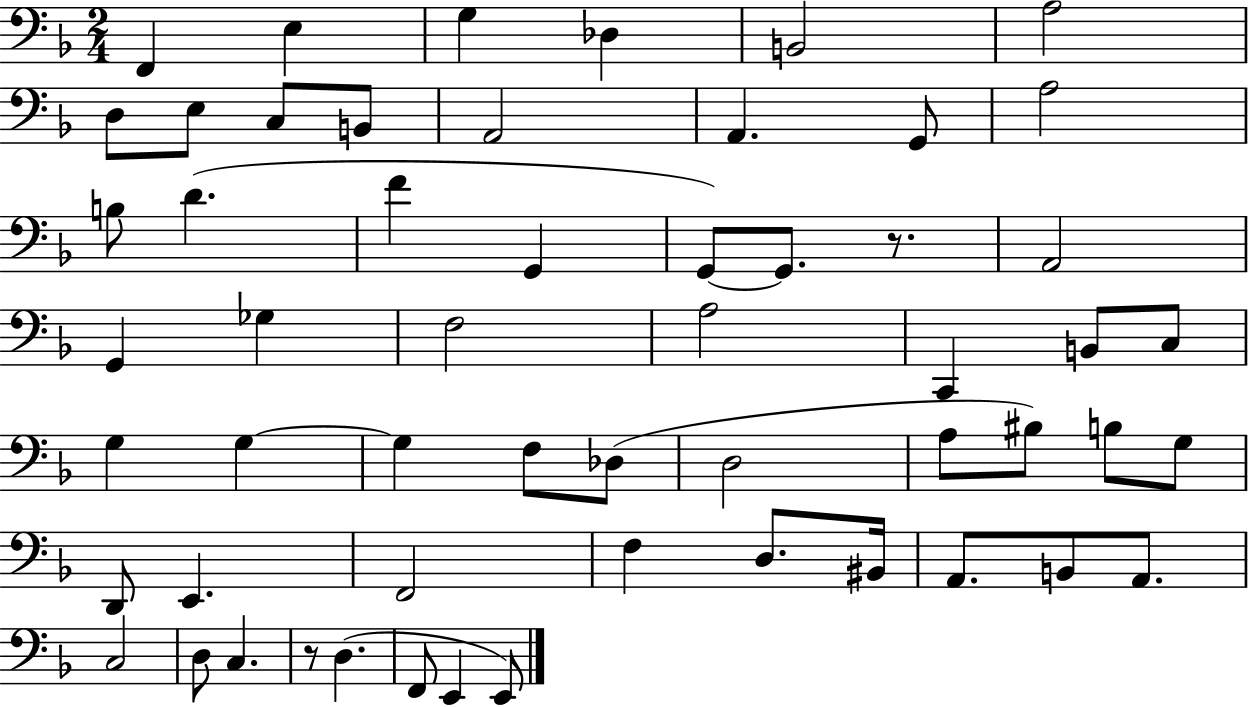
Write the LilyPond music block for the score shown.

{
  \clef bass
  \numericTimeSignature
  \time 2/4
  \key f \major
  f,4 e4 | g4 des4 | b,2 | a2 | \break d8 e8 c8 b,8 | a,2 | a,4. g,8 | a2 | \break b8 d'4.( | f'4 g,4 | g,8~) g,8. r8. | a,2 | \break g,4 ges4 | f2 | a2 | c,4 b,8 c8 | \break g4 g4~ | g4 f8 des8( | d2 | a8 bis8) b8 g8 | \break d,8 e,4. | f,2 | f4 d8. bis,16 | a,8. b,8 a,8. | \break c2 | d8 c4. | r8 d4.( | f,8 e,4 e,8) | \break \bar "|."
}